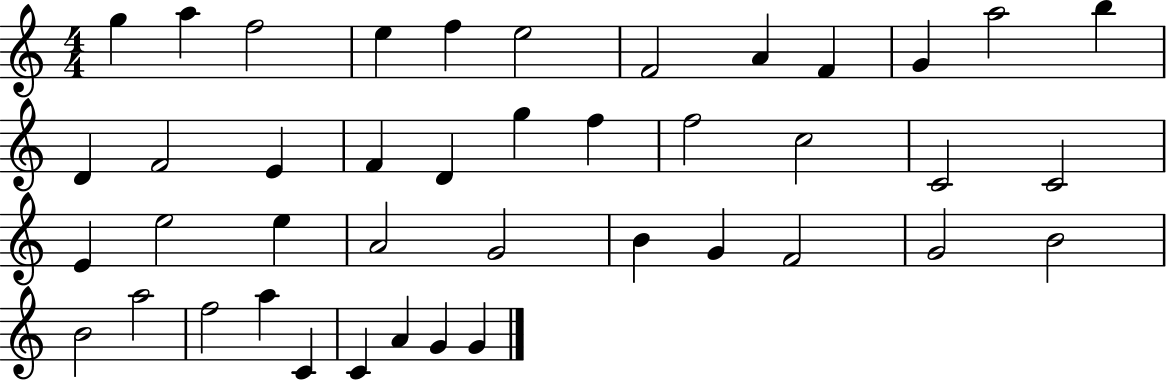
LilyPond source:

{
  \clef treble
  \numericTimeSignature
  \time 4/4
  \key c \major
  g''4 a''4 f''2 | e''4 f''4 e''2 | f'2 a'4 f'4 | g'4 a''2 b''4 | \break d'4 f'2 e'4 | f'4 d'4 g''4 f''4 | f''2 c''2 | c'2 c'2 | \break e'4 e''2 e''4 | a'2 g'2 | b'4 g'4 f'2 | g'2 b'2 | \break b'2 a''2 | f''2 a''4 c'4 | c'4 a'4 g'4 g'4 | \bar "|."
}